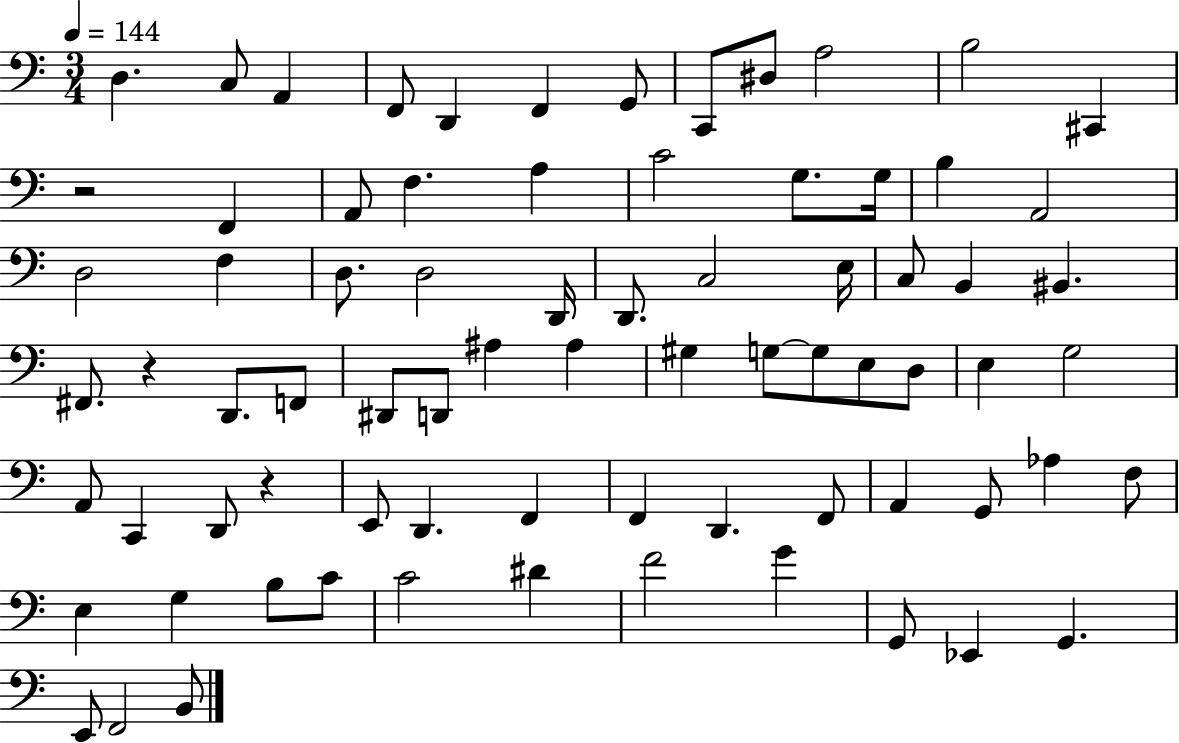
D3/q. C3/e A2/q F2/e D2/q F2/q G2/e C2/e D#3/e A3/h B3/h C#2/q R/h F2/q A2/e F3/q. A3/q C4/h G3/e. G3/s B3/q A2/h D3/h F3/q D3/e. D3/h D2/s D2/e. C3/h E3/s C3/e B2/q B#2/q. F#2/e. R/q D2/e. F2/e D#2/e D2/e A#3/q A#3/q G#3/q G3/e G3/e E3/e D3/e E3/q G3/h A2/e C2/q D2/e R/q E2/e D2/q. F2/q F2/q D2/q. F2/e A2/q G2/e Ab3/q F3/e E3/q G3/q B3/e C4/e C4/h D#4/q F4/h G4/q G2/e Eb2/q G2/q. E2/e F2/h B2/e